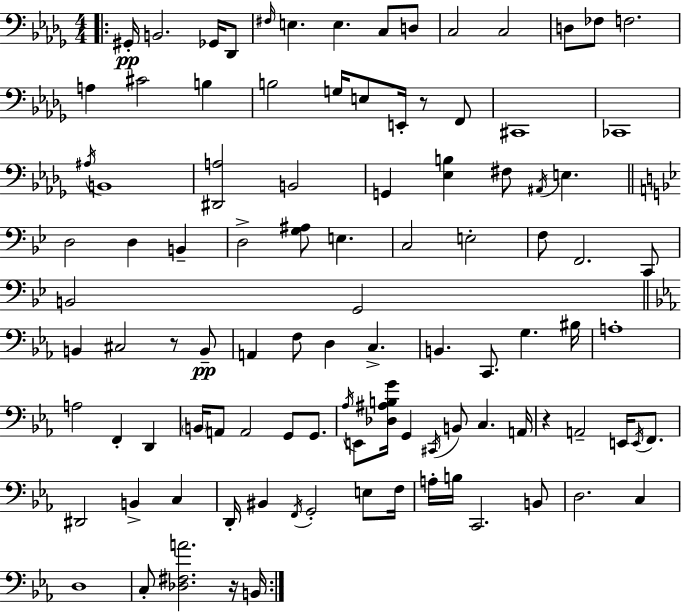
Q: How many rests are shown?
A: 4